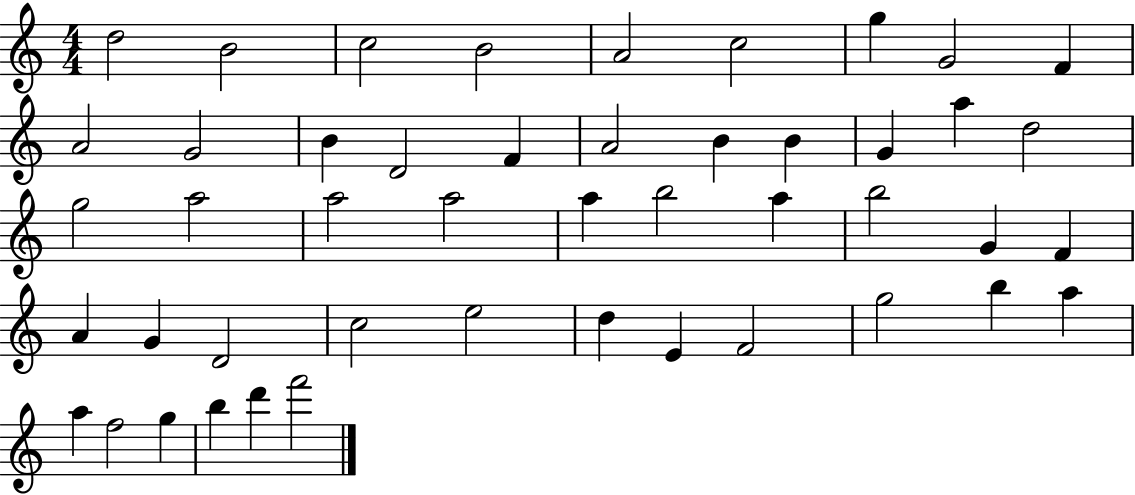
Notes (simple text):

D5/h B4/h C5/h B4/h A4/h C5/h G5/q G4/h F4/q A4/h G4/h B4/q D4/h F4/q A4/h B4/q B4/q G4/q A5/q D5/h G5/h A5/h A5/h A5/h A5/q B5/h A5/q B5/h G4/q F4/q A4/q G4/q D4/h C5/h E5/h D5/q E4/q F4/h G5/h B5/q A5/q A5/q F5/h G5/q B5/q D6/q F6/h